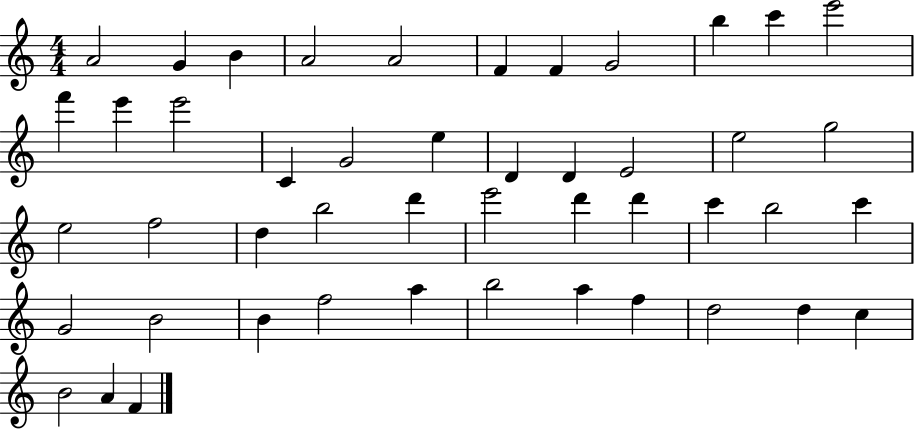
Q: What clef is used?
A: treble